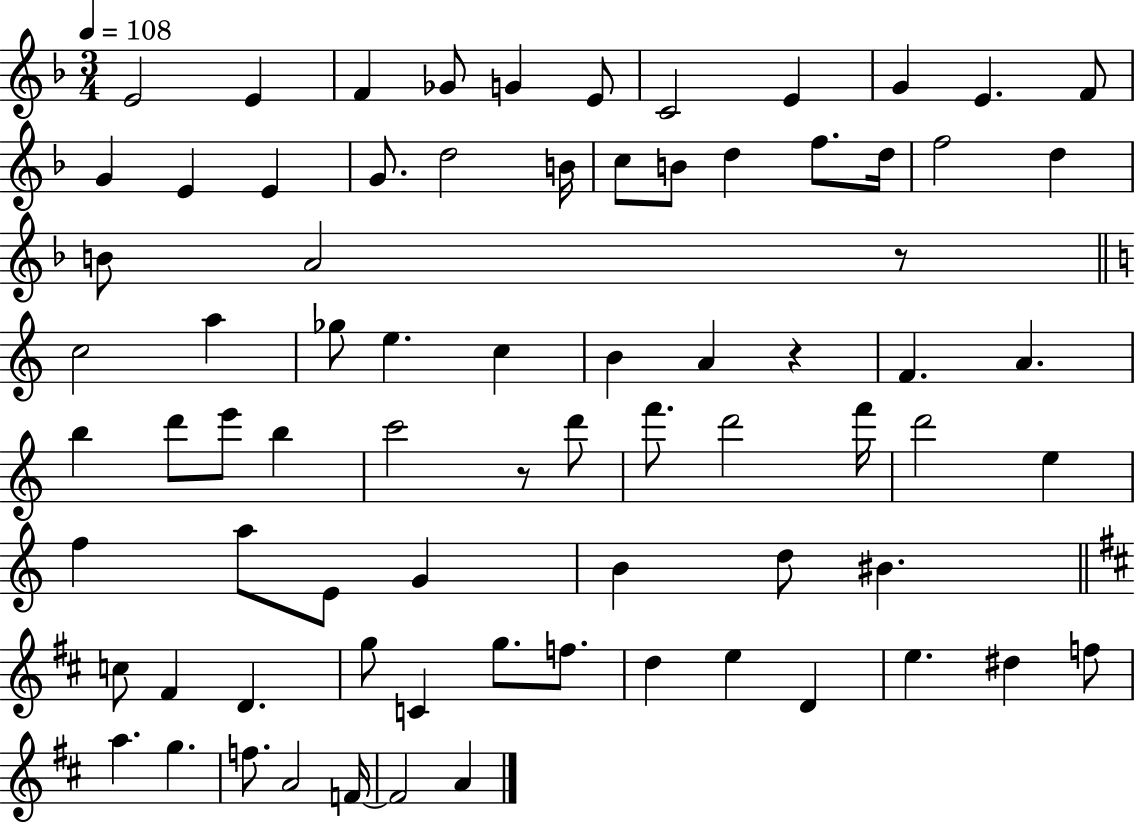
{
  \clef treble
  \numericTimeSignature
  \time 3/4
  \key f \major
  \tempo 4 = 108
  e'2 e'4 | f'4 ges'8 g'4 e'8 | c'2 e'4 | g'4 e'4. f'8 | \break g'4 e'4 e'4 | g'8. d''2 b'16 | c''8 b'8 d''4 f''8. d''16 | f''2 d''4 | \break b'8 a'2 r8 | \bar "||" \break \key c \major c''2 a''4 | ges''8 e''4. c''4 | b'4 a'4 r4 | f'4. a'4. | \break b''4 d'''8 e'''8 b''4 | c'''2 r8 d'''8 | f'''8. d'''2 f'''16 | d'''2 e''4 | \break f''4 a''8 e'8 g'4 | b'4 d''8 bis'4. | \bar "||" \break \key d \major c''8 fis'4 d'4. | g''8 c'4 g''8. f''8. | d''4 e''4 d'4 | e''4. dis''4 f''8 | \break a''4. g''4. | f''8. a'2 f'16~ | f'2 a'4 | \bar "|."
}